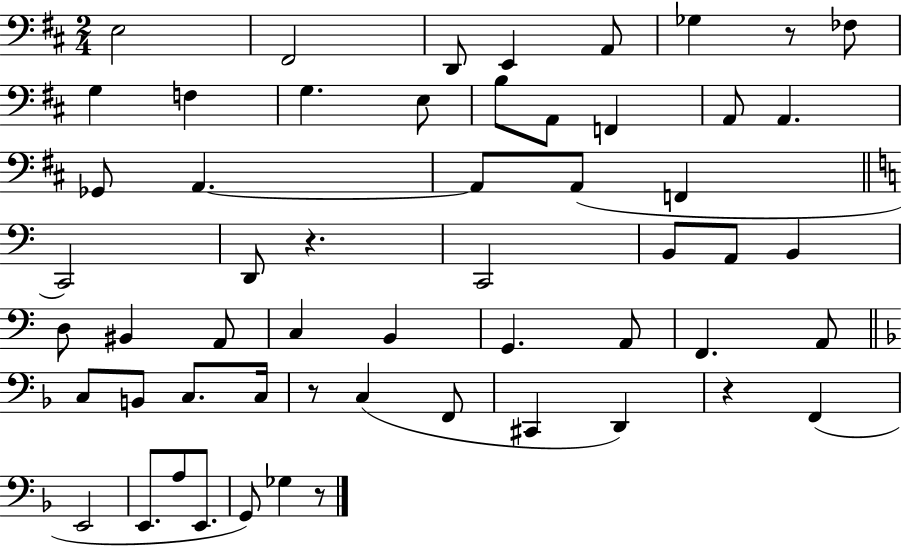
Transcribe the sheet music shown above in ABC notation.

X:1
T:
M:2/4
L:1/8
K:D clef=bass
E,4 | F,,4 | D,, E,,2 A,, | _G,2 z _F, |
G,2 =F,2 | G,3 E, | B, A,, =F,,2 | A,, A,,3 |
_G,, A,,3- | A,, (A,, =F,,2 ||
K:C clef=bass
C,,4) | D,, z3 | C,,4 | B,, A,, B,,2 |
D, ^B,,2 A,, | C,2 B,,2 | G,,3 A,, | F,,3 A,, ||
K:F clef=bass
C, =B,, C,3/2 C,/2 | z (C,2 F,, | ^C,,2 D,,2) | z2 (F,,2 |
E,,4 | E,,3/2 A, E,,3/2 | G,,) _G,2 z |]